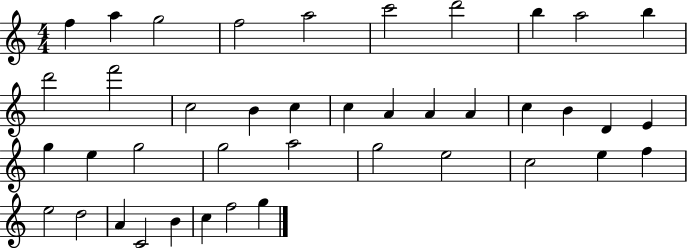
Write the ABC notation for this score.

X:1
T:
M:4/4
L:1/8
K:C
f2 a2 g4 | f4 a4 | c'4 d'4 | b2 a4 b2 |
d'4 f'4 | c4 B2 c2 | c2 A2 A2 A2 | c2 B2 D2 E2 |
g2 e2 g4 | g4 a4 | g4 e4 | c4 e2 f2 |
e4 d4 | A2 C4 B2 | c2 f4 g2 |]